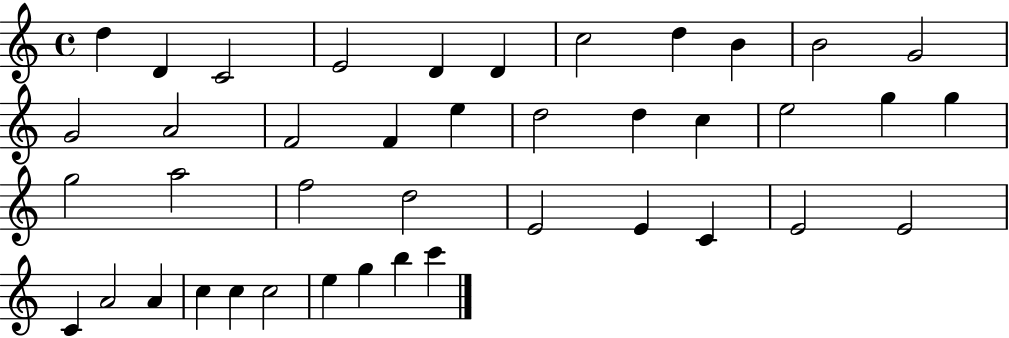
{
  \clef treble
  \time 4/4
  \defaultTimeSignature
  \key c \major
  d''4 d'4 c'2 | e'2 d'4 d'4 | c''2 d''4 b'4 | b'2 g'2 | \break g'2 a'2 | f'2 f'4 e''4 | d''2 d''4 c''4 | e''2 g''4 g''4 | \break g''2 a''2 | f''2 d''2 | e'2 e'4 c'4 | e'2 e'2 | \break c'4 a'2 a'4 | c''4 c''4 c''2 | e''4 g''4 b''4 c'''4 | \bar "|."
}